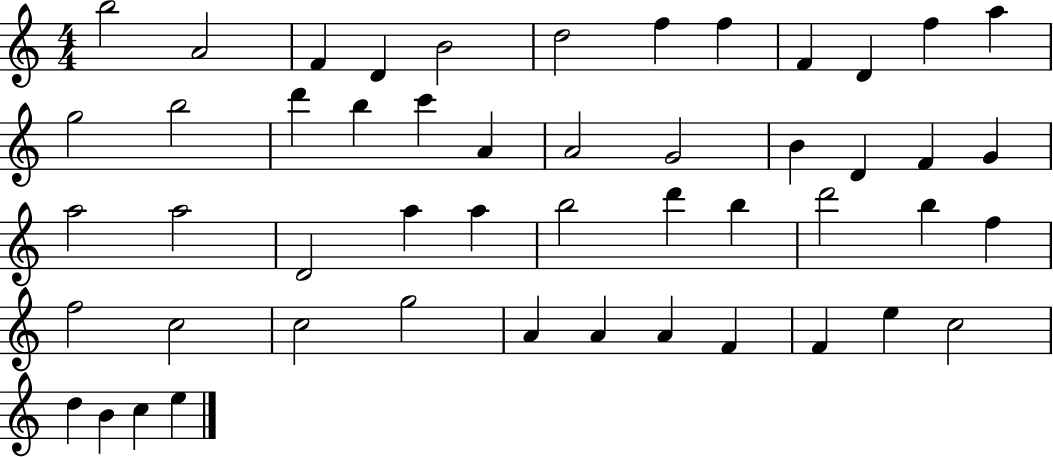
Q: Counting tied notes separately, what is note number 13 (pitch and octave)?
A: G5